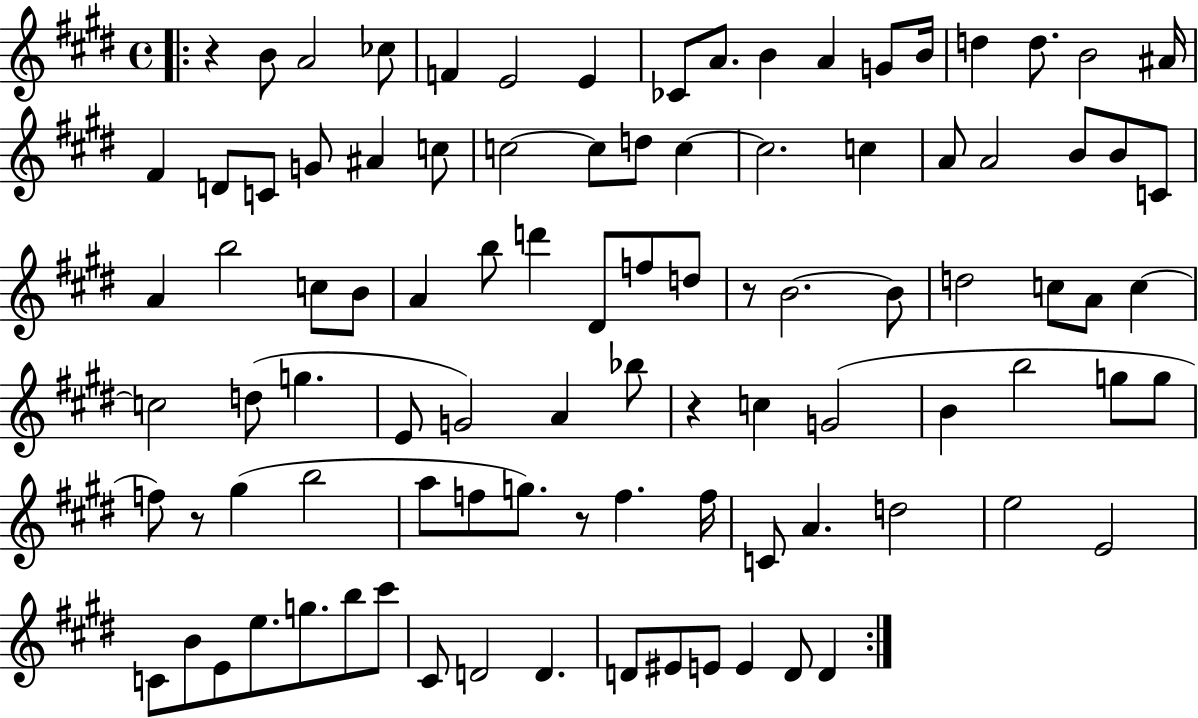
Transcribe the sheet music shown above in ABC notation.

X:1
T:
M:C
L:1/8
K:E
|: z2 B A4 _c | =F2 E4 E2 | _C A3/2 B2 A2 =G B/2 | =d2 =d3/2 B4 ^A/2 |
F2 =D =C =G ^A2 =c | =c4- =c =d =c2- | =c6 =c2 | A A4 B B =C |
A2 b4 =c B | A2 b =d'2 ^D =f =d | z B6- B | =d4 =c A =c2- |
=c4 (=d =g3 | E =G4) A2 _b | z2 =c2 (=G4 | B2 b4 =g =g |
=f) z (g2 b4 | a =f =g3/2) z =f3 =f/2 | =C A3 =d4 | e4 E4 |
=C B E e3/2 =g3/2 b ^c' | C =D4 =D3 | =D ^E =E =E2 =D =D2 :|